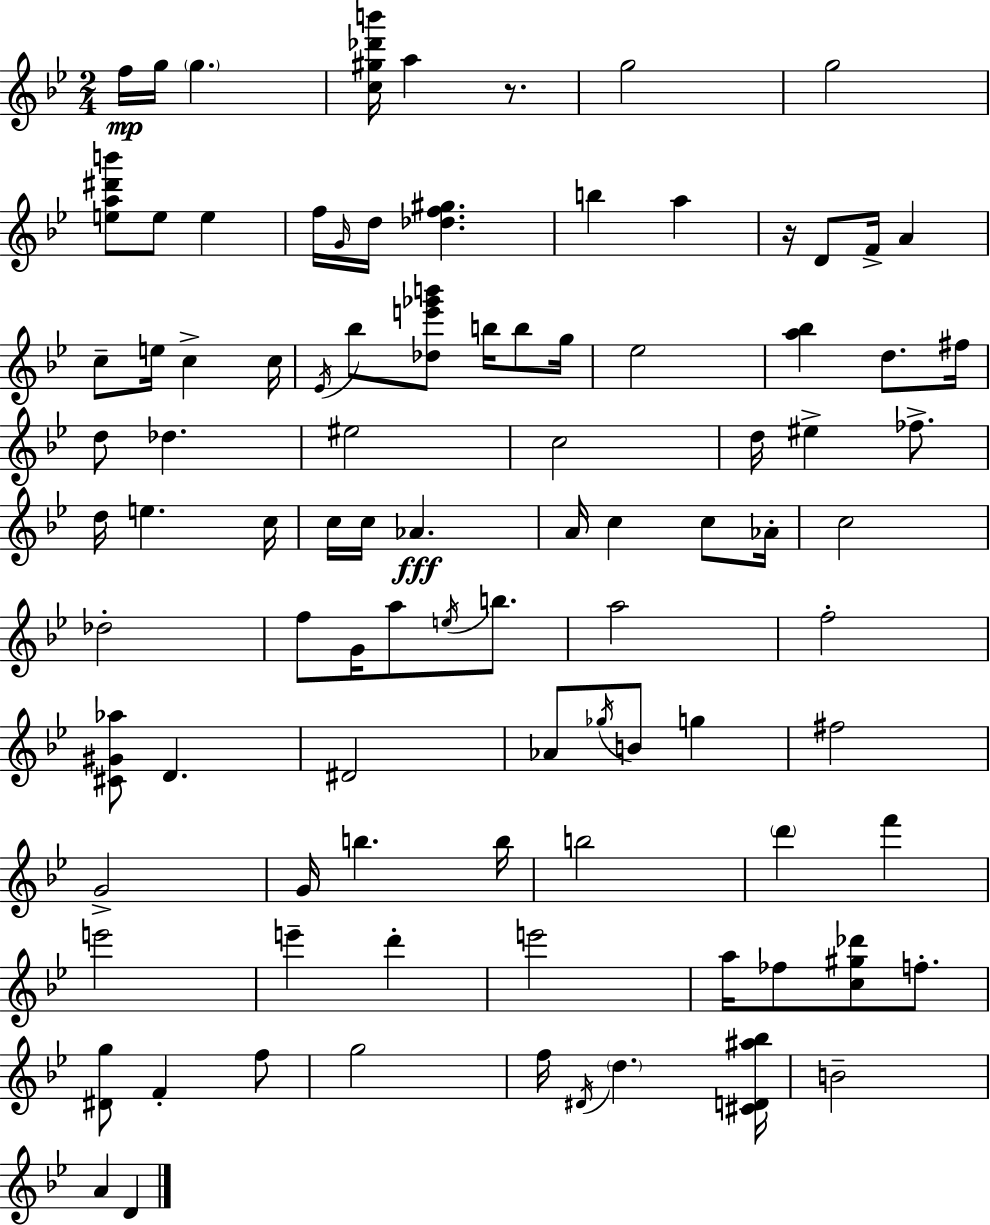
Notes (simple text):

F5/s G5/s G5/q. [C5,G#5,Db6,B6]/s A5/q R/e. G5/h G5/h [E5,A5,D#6,B6]/e E5/e E5/q F5/s {G4/s} D5/s [Db5,F5,G#5]/q. B5/q A5/q R/s D4/e F4/s A4/q C5/e E5/s C5/q C5/s {Eb4/s} Bb5/e [Db5,E6,Gb6,B6]/e B5/s B5/e G5/s Eb5/h [A5,Bb5]/q D5/e. F#5/s D5/e Db5/q. E#5/h C5/h D5/s E#5/q Fb5/e. D5/s E5/q. C5/s C5/s C5/s Ab4/q. A4/s C5/q C5/e Ab4/s C5/h Db5/h F5/e G4/s A5/e {E5/s} B5/e. A5/h F5/h [C#4,G#4,Ab5]/e D4/q. D#4/h Ab4/e {Gb5/s} B4/e G5/q F#5/h G4/h G4/s B5/q. B5/s B5/h D6/q F6/q E6/h E6/q D6/q E6/h A5/s Fb5/e [C5,G#5,Db6]/e F5/e. [D#4,G5]/e F4/q F5/e G5/h F5/s {D#4/s} D5/q. [C#4,D4,A#5,Bb5]/s B4/h A4/q D4/q